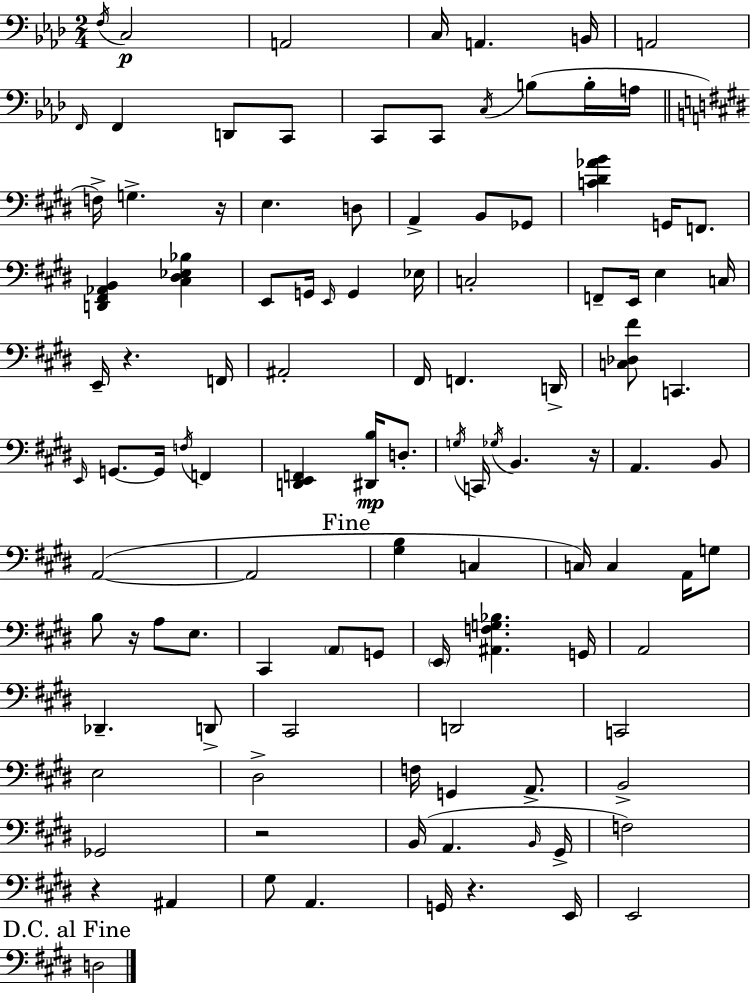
{F3/s} C3/h A2/h C3/s A2/q. B2/s A2/h {F2/s} F2/q D2/e C2/e C2/e C2/e {C3/s} B3/e B3/s A3/s F3/s G3/q. R/s E3/q. D3/e A2/q B2/e Gb2/e [C4,D#4,Ab4,B4]/q G2/s F2/e. [D2,F#2,Ab2,B2]/q [C#3,D#3,Eb3,Bb3]/q E2/e G2/s {E2/s} G2/q Eb3/s C3/h F2/e E2/s E3/q C3/s E2/s R/q. F2/s A#2/h F#2/s F2/q. D2/s [C3,Db3,F#4]/e C2/q. {E2/s} G2/e. G2/s {F3/s} F2/q [D2,E2,F2]/q [D#2,B3]/s D3/e. {G3/s} C2/s {Gb3/s} B2/q. R/s A2/q. B2/e A2/h A2/h [G#3,B3]/q C3/q C3/s C3/q A2/s G3/e B3/e R/s A3/e E3/e. C#2/q A2/e G2/e E2/s [A#2,F3,G3,Bb3]/q. G2/s A2/h Db2/q. D2/e C#2/h D2/h C2/h E3/h D#3/h F3/s G2/q A2/e. B2/h Gb2/h R/h B2/s A2/q. {B2/s} G#2/s F3/h R/q A#2/q G#3/e A2/q. G2/s R/q. E2/s E2/h D3/h